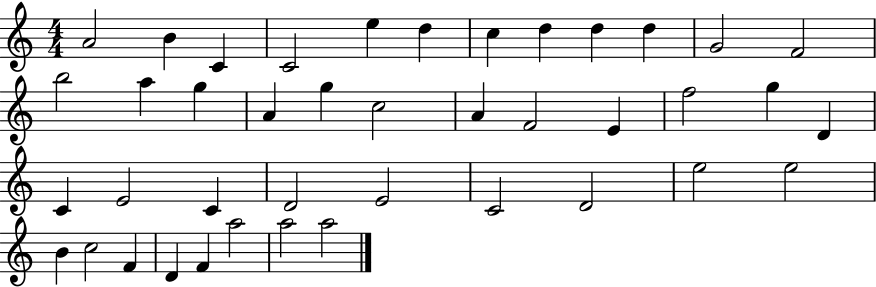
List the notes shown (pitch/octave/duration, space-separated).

A4/h B4/q C4/q C4/h E5/q D5/q C5/q D5/q D5/q D5/q G4/h F4/h B5/h A5/q G5/q A4/q G5/q C5/h A4/q F4/h E4/q F5/h G5/q D4/q C4/q E4/h C4/q D4/h E4/h C4/h D4/h E5/h E5/h B4/q C5/h F4/q D4/q F4/q A5/h A5/h A5/h